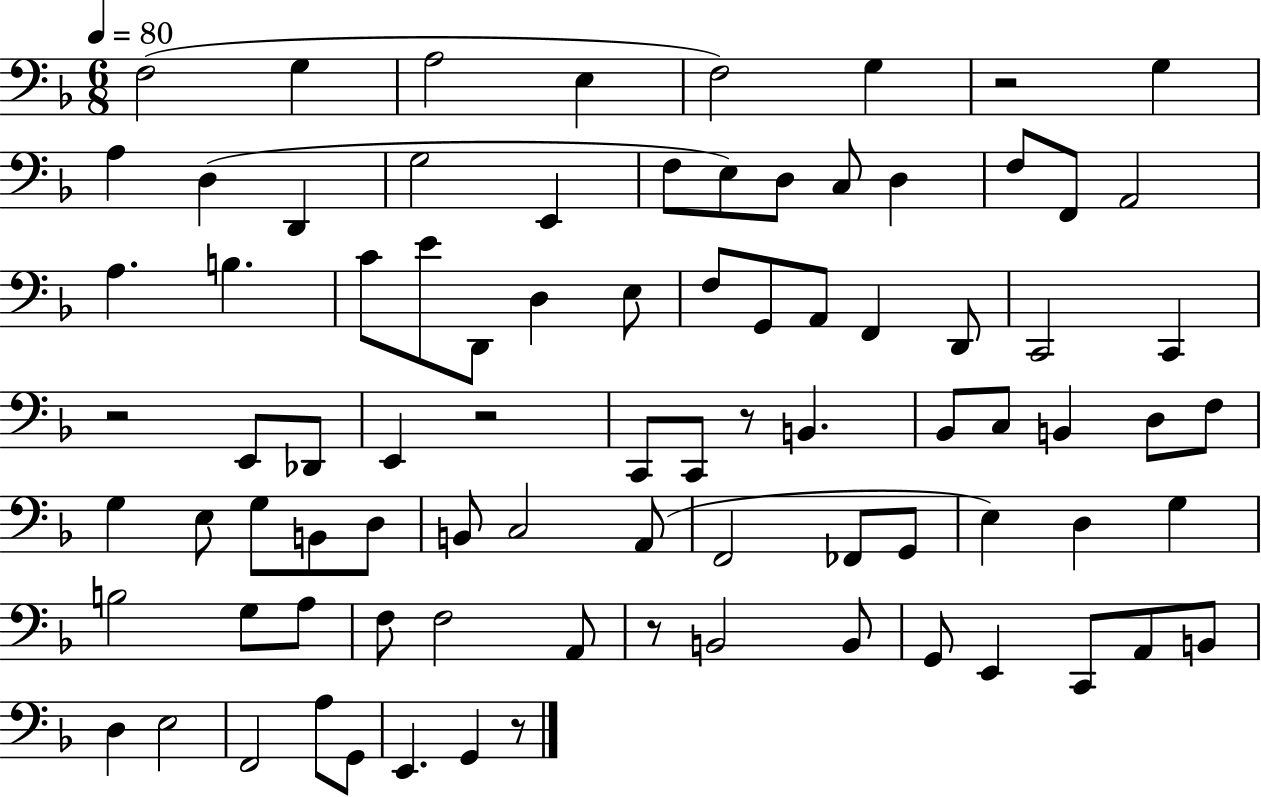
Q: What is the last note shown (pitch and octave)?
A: G2